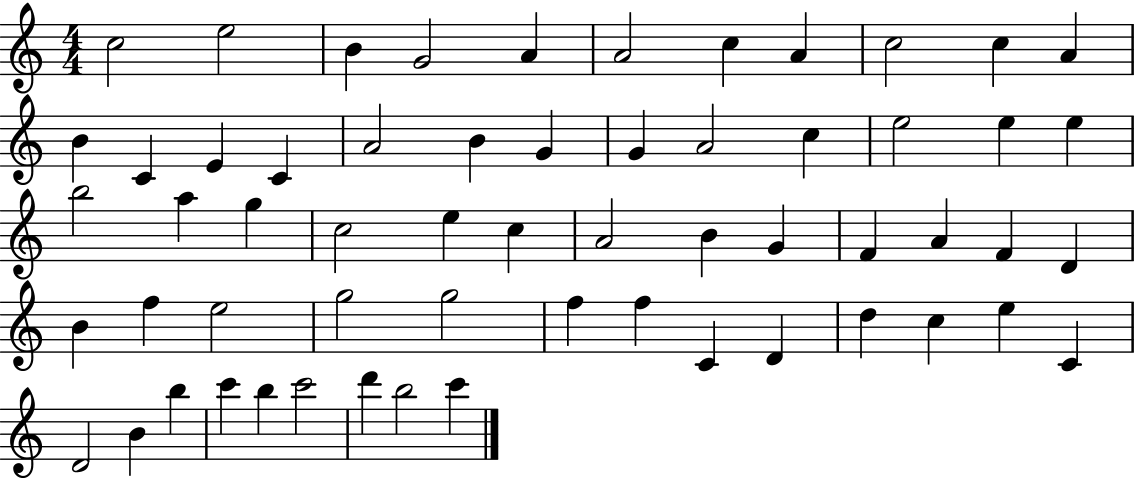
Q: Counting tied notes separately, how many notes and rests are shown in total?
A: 59